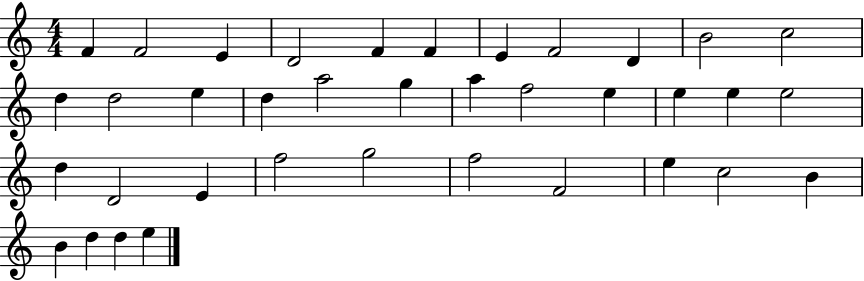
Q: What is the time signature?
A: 4/4